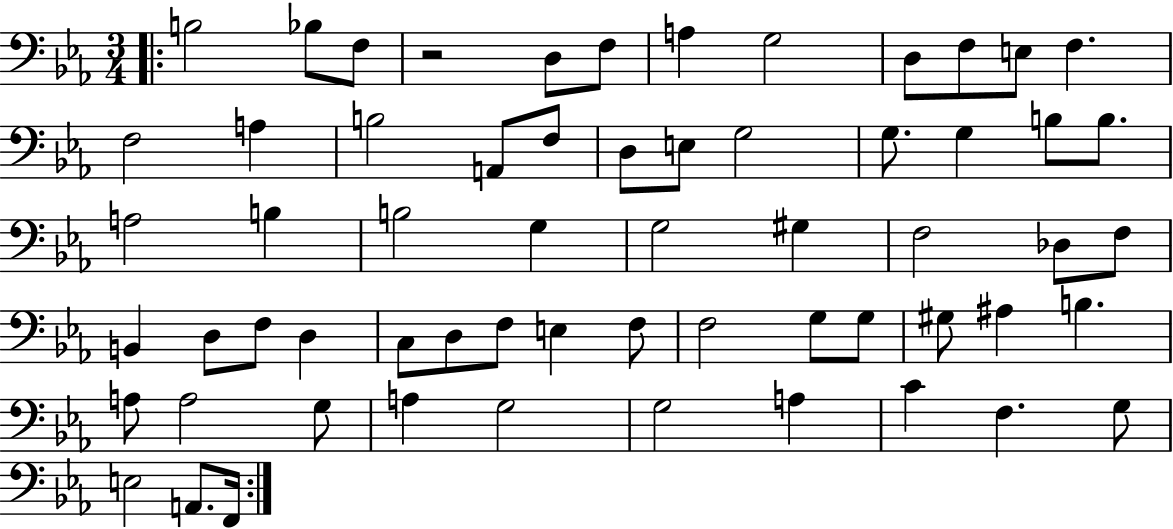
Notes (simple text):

B3/h Bb3/e F3/e R/h D3/e F3/e A3/q G3/h D3/e F3/e E3/e F3/q. F3/h A3/q B3/h A2/e F3/e D3/e E3/e G3/h G3/e. G3/q B3/e B3/e. A3/h B3/q B3/h G3/q G3/h G#3/q F3/h Db3/e F3/e B2/q D3/e F3/e D3/q C3/e D3/e F3/e E3/q F3/e F3/h G3/e G3/e G#3/e A#3/q B3/q. A3/e A3/h G3/e A3/q G3/h G3/h A3/q C4/q F3/q. G3/e E3/h A2/e. F2/s